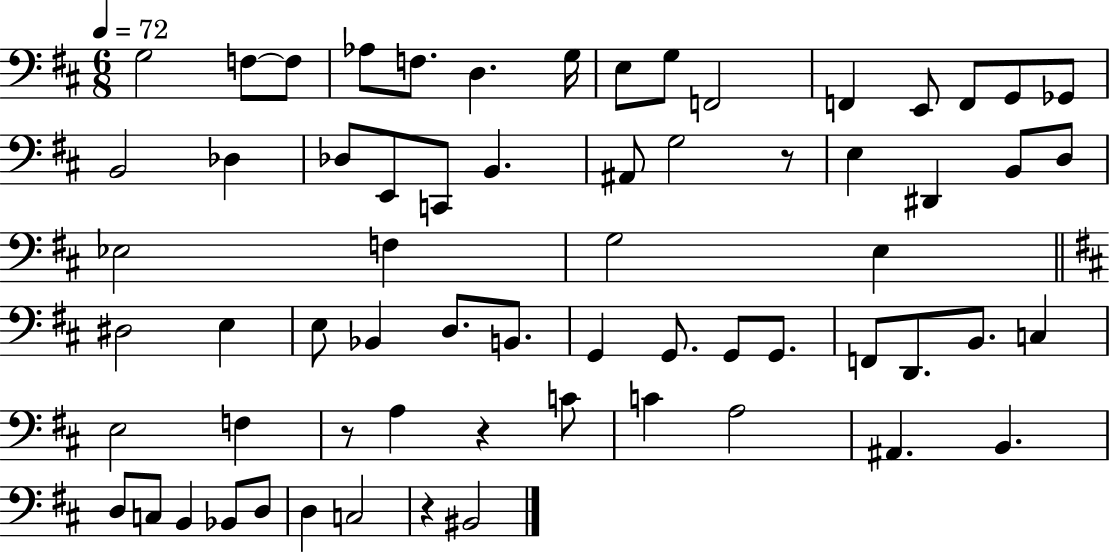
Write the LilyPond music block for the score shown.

{
  \clef bass
  \numericTimeSignature
  \time 6/8
  \key d \major
  \tempo 4 = 72
  g2 f8~ f8 | aes8 f8. d4. g16 | e8 g8 f,2 | f,4 e,8 f,8 g,8 ges,8 | \break b,2 des4 | des8 e,8 c,8 b,4. | ais,8 g2 r8 | e4 dis,4 b,8 d8 | \break ees2 f4 | g2 e4 | \bar "||" \break \key d \major dis2 e4 | e8 bes,4 d8. b,8. | g,4 g,8. g,8 g,8. | f,8 d,8. b,8. c4 | \break e2 f4 | r8 a4 r4 c'8 | c'4 a2 | ais,4. b,4. | \break d8 c8 b,4 bes,8 d8 | d4 c2 | r4 bis,2 | \bar "|."
}